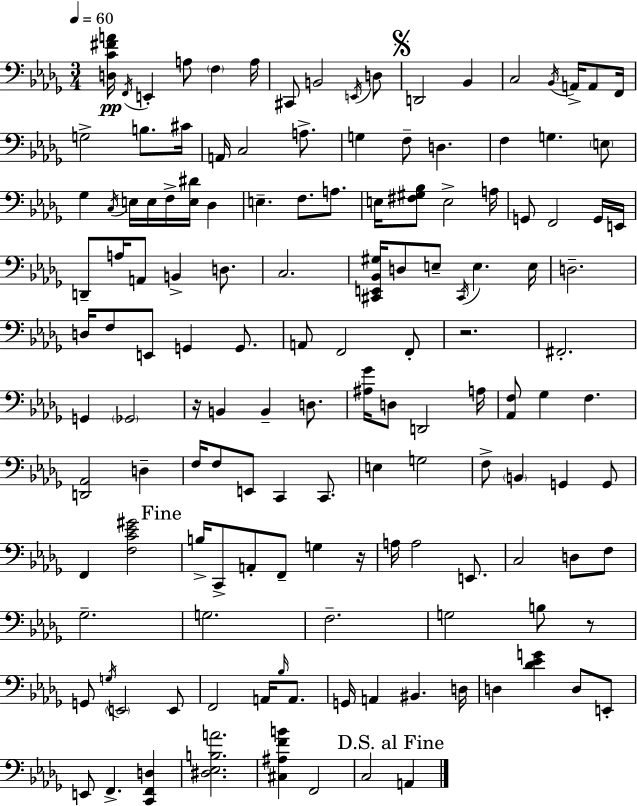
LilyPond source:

{
  \clef bass
  \numericTimeSignature
  \time 3/4
  \key bes \minor
  \tempo 4 = 60
  <d c' fis' a'>16\pp \acciaccatura { f,16 } e,4-. a8 \parenthesize f4 a16 | cis,8 b,2 \acciaccatura { e,16 } d8 | \mark \markup { \musicglyph "scripts.segno" } d,2 bes,4 | c2 \acciaccatura { bes,16 } a,16-> a,8 f,16 | \break g2-> b8. cis'16 | a,16 c2 a8.-> | g4 f8-- d4. | f4 g4. \parenthesize e8 | \break ges4 \acciaccatura { c16 } e16 e16 f16-> <e dis'>16 des4 | e4.-- f8. a8. | e16 <fis gis bes>8 e2-> a16 | g,8 f,2 g,16 e,16 | \break d,8-- a16 a,8 b,4-> d8. | c2. | <cis, e, bes, gis>16 d8 e8-- \acciaccatura { cis,16 } e4. e16 | d2.-- | \break d16 f8 e,8 g,4 g,8. | a,8 f,2 f,8-. | r2. | fis,2.-. | \break g,4 \parenthesize ges,2 | r16 b,4 b,4-- d8. | <ais ges'>16 d8 d,2 a16 | <aes, f>8 ges4 f4. | \break <d, aes,>2 d4-- | f16 f8 e,8 c,4 c,8. | e4 g2 | f8-> \parenthesize b,4 g,4 g,8 | \break f,4 <f c' ees' gis'>2 | \once \override Score.RehearsalMark.break-visibility = #begin-of-line-invisible \once \override Score.RehearsalMark.self-alignment-X = #RIGHT \mark "Fine" b16-> c,8-> a,8-. f,8-- g4 r16 | a16 a2 e,8. | c2 d8 f8 | \break ges2.-- | g2. | f2.-- | g2 b8 r8 | \break g,8 \acciaccatura { g16 } \parenthesize e,2 e,8 | f,2 a,16 \grace { bes16 } a,8. | g,16 a,4 bis,4. d16 | d4 <des' ees' g'>4 d8 e,8-. | \break e,8 f,4.-> <c, f, d>4 | <dis ees b a'>2. | <cis ais f' b'>4 f,2 | c2 a,4 | \break \once \override Score.RehearsalMark.break-visibility = #begin-of-line-invisible \once \override Score.RehearsalMark.self-alignment-X = #RIGHT \mark "D.S. al Fine" \bar "|."
}